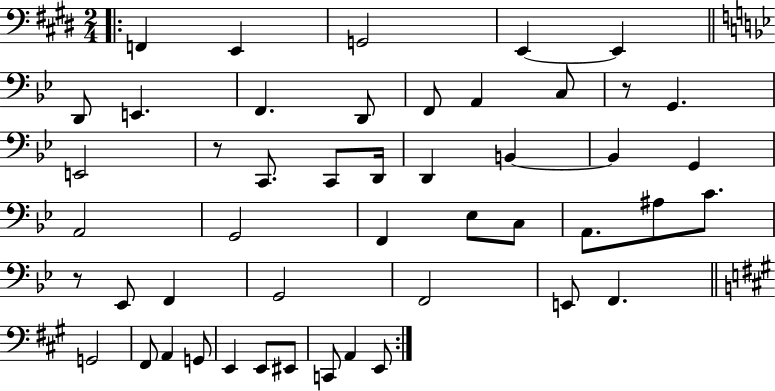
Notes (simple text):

F2/q E2/q G2/h E2/q E2/q D2/e E2/q. F2/q. D2/e F2/e A2/q C3/e R/e G2/q. E2/h R/e C2/e. C2/e D2/s D2/q B2/q B2/q G2/q A2/h G2/h F2/q Eb3/e C3/e A2/e. A#3/e C4/e. R/e Eb2/e F2/q G2/h F2/h E2/e F2/q. G2/h F#2/e A2/q G2/e E2/q E2/e E#2/e C2/e A2/q E2/e